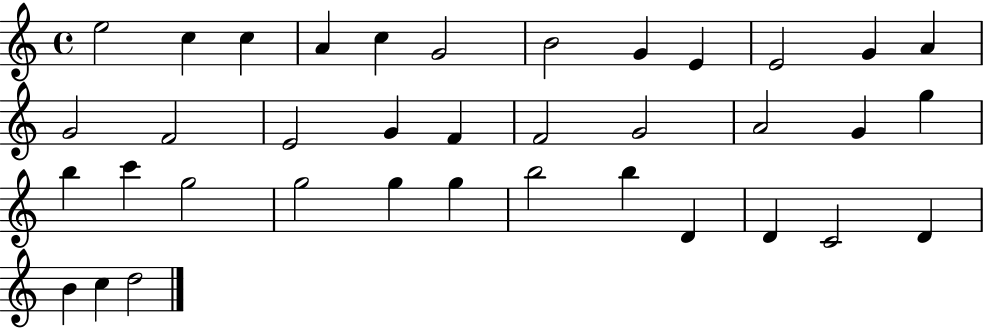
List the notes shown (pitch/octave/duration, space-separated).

E5/h C5/q C5/q A4/q C5/q G4/h B4/h G4/q E4/q E4/h G4/q A4/q G4/h F4/h E4/h G4/q F4/q F4/h G4/h A4/h G4/q G5/q B5/q C6/q G5/h G5/h G5/q G5/q B5/h B5/q D4/q D4/q C4/h D4/q B4/q C5/q D5/h